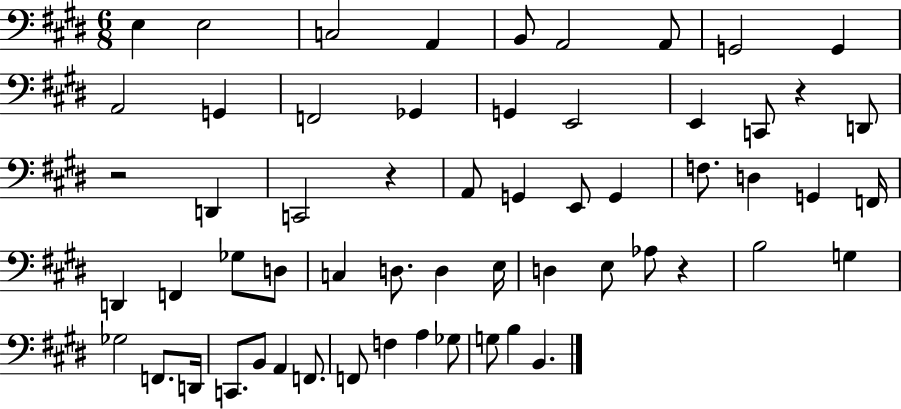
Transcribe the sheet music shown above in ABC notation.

X:1
T:
M:6/8
L:1/8
K:E clef=bass
E,2 E,4 | =C,4 A,,2 | B,, A,,4 A,, | =G,,4 =G,,2 |
A,,4 =G,,2 | =F,,4 _G,,2 | =G,,2 E,,4 | E,,2 =C,, z2 =D,, |
z4 =D,,2 | =C,,4 z2 | A,, =G,,2 E,, =G,,2 | =F,3/2 =D,2 =G,,2 =F,,/2 |
=D,,2 =F,,2 _G, =D, | =C,2 =D,3/2 =D,2 E,/2 | =D,2 E, _A, z2 | B,4 =G,2 |
_G,4 =F,,3/2 =D,,/2 | =C,,3/2 B,, A,,2 =F,,3/2 | =F,, =F,2 A,2 _G, | =G, B,2 B,,3 |]